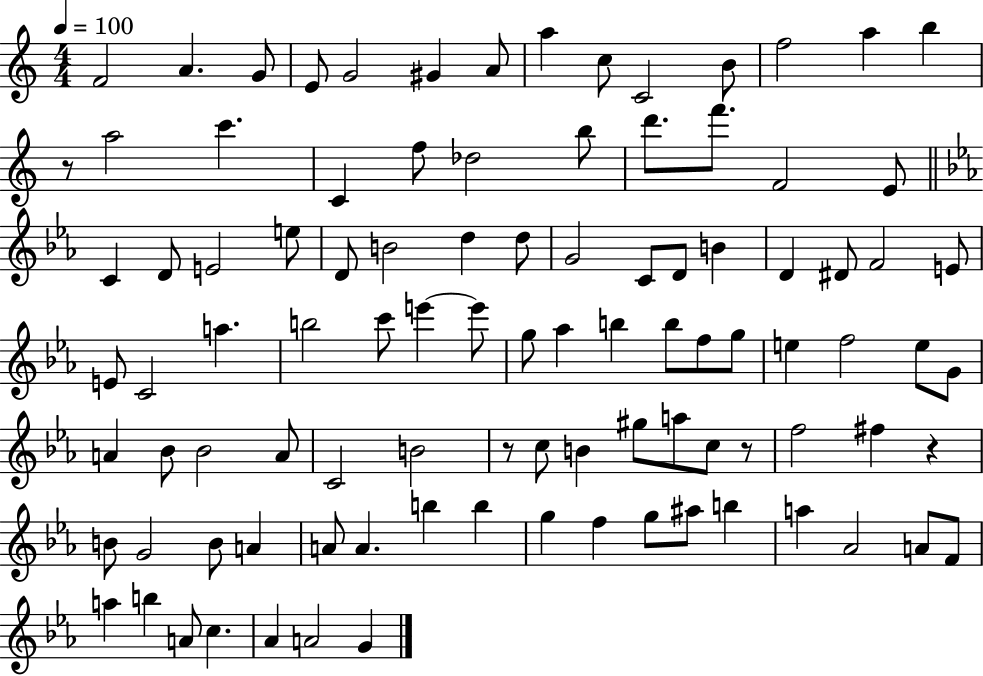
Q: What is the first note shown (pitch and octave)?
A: F4